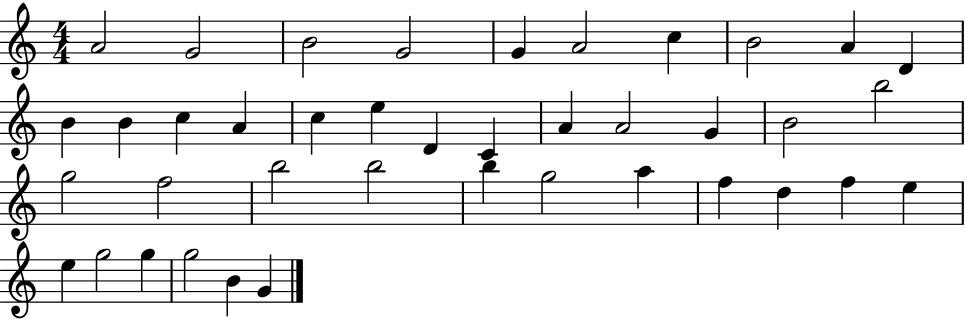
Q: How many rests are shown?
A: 0